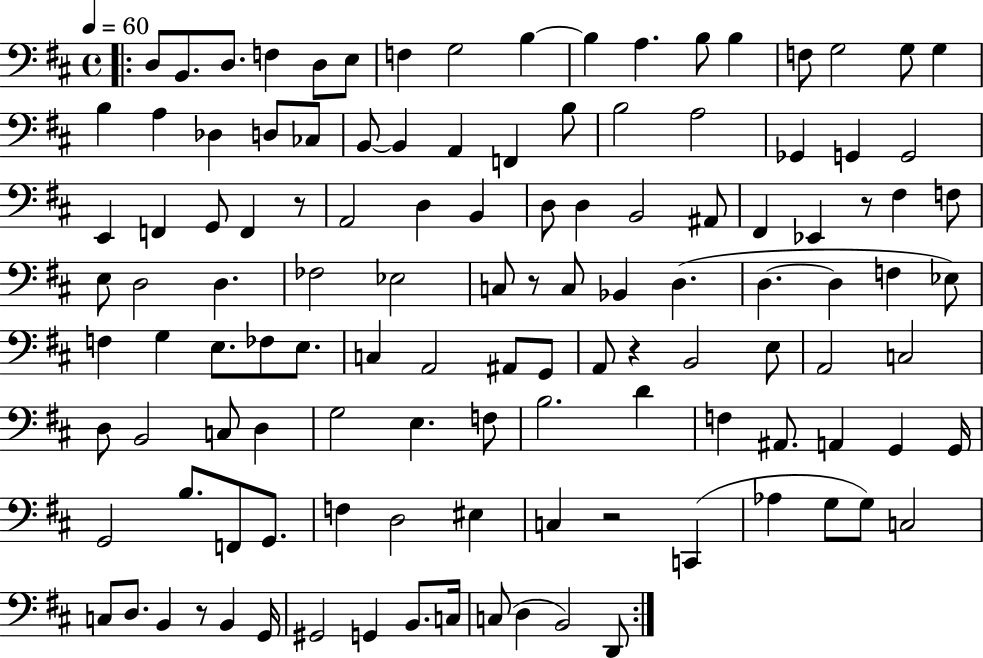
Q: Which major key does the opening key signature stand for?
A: D major